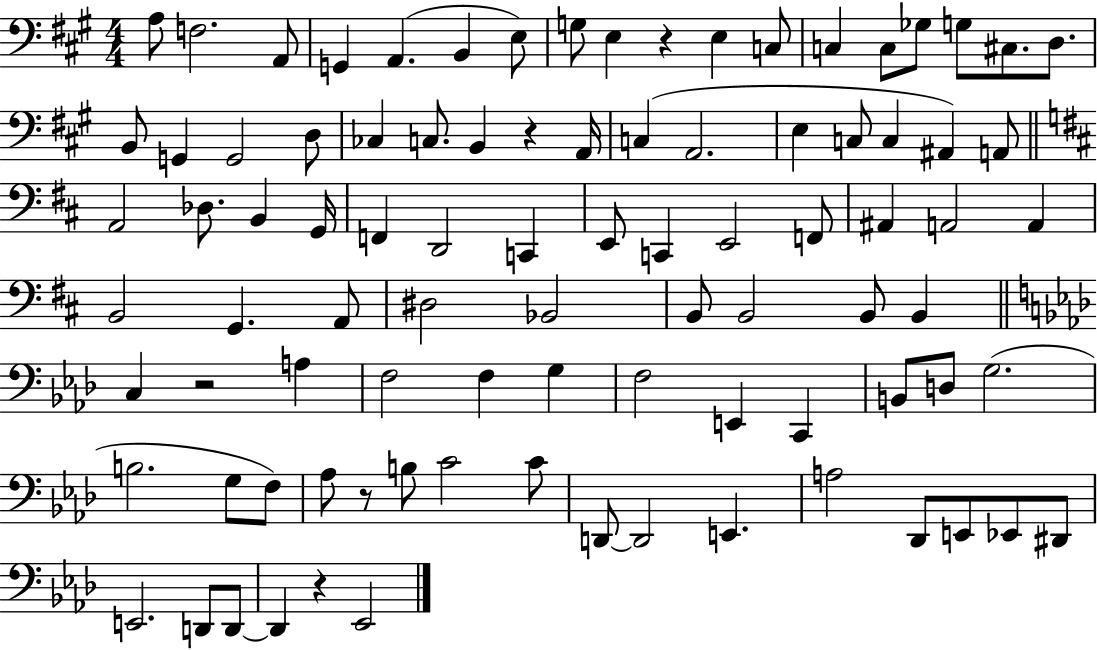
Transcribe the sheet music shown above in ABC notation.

X:1
T:
M:4/4
L:1/8
K:A clef=bass
A, =F,6 A,, | =G,,2 (A,,3 B,,2 E,) | =G, E,2 z2 E,2 =C, | =C,2 =C, _G, =G, ^C,3/2 D,3/2 |
B,, =G,,2 =G,,4 D, | _C,2 =C,3/2 B,,2 z2 A,,/2 | (=C,2 A,,6 | E,2 =C, =C,2 ^A,,2) =A,, ||
K:D clef=bass
A,,4 _D,3/2 B,,2 G,,/2 | =F,,2 D,,4 =C,,2 | E,, =C,,2 E,,4 =F,, | ^A,,2 =A,,4 =A,,2 |
B,,4 G,,3 A,, | ^D,4 _B,,4 | B,, B,,4 B,, B,,2 ||
K:Ab clef=bass
C,2 z4 =A,2 | F,4 F,2 G,2 | F,4 =E,,2 C,,2 | =B,, =D, (G,6 |
=B,6 G, F,) | A, z =B, C4 C | =D,,- =D,,4 =E,,3 | =A,4 D,, =E,, _E,, ^D,, |
=E,,6 =D,, =D,,- | =D,,2 z2 E,,4 |]